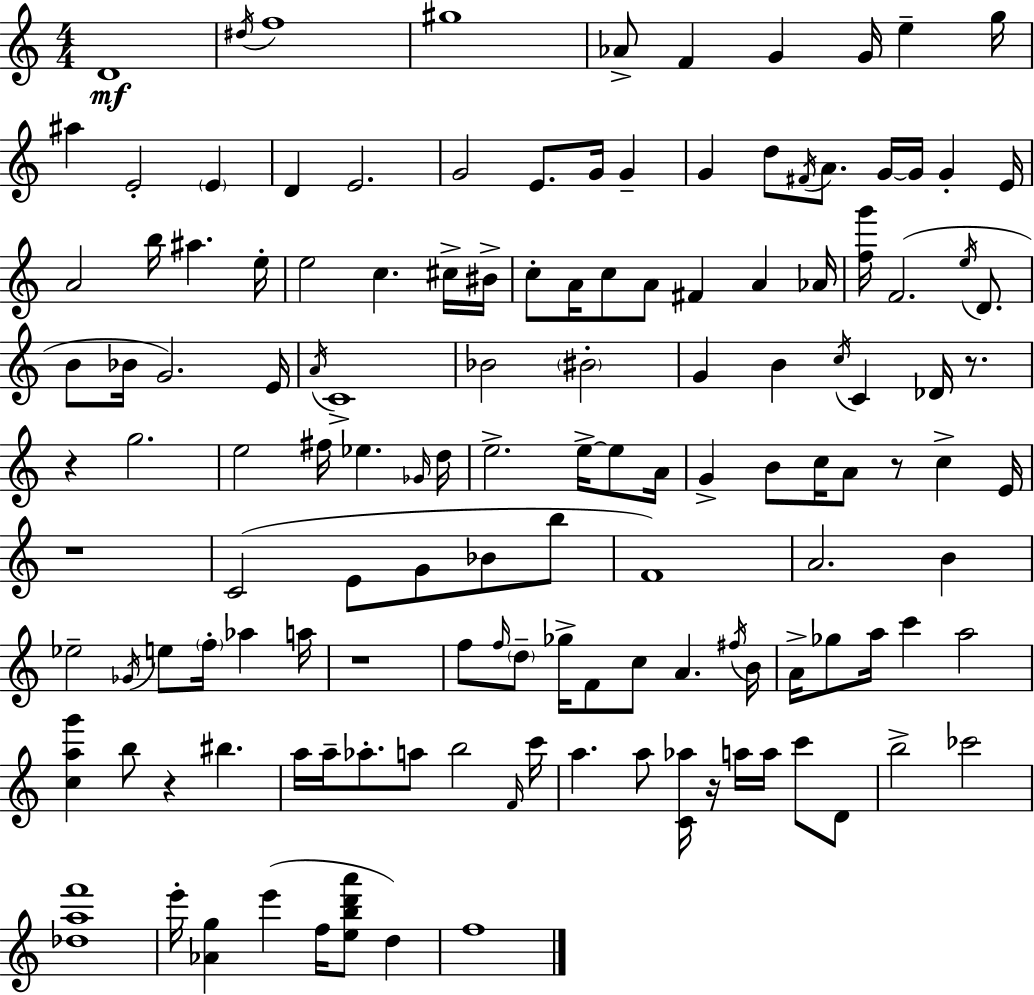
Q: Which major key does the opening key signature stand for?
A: C major